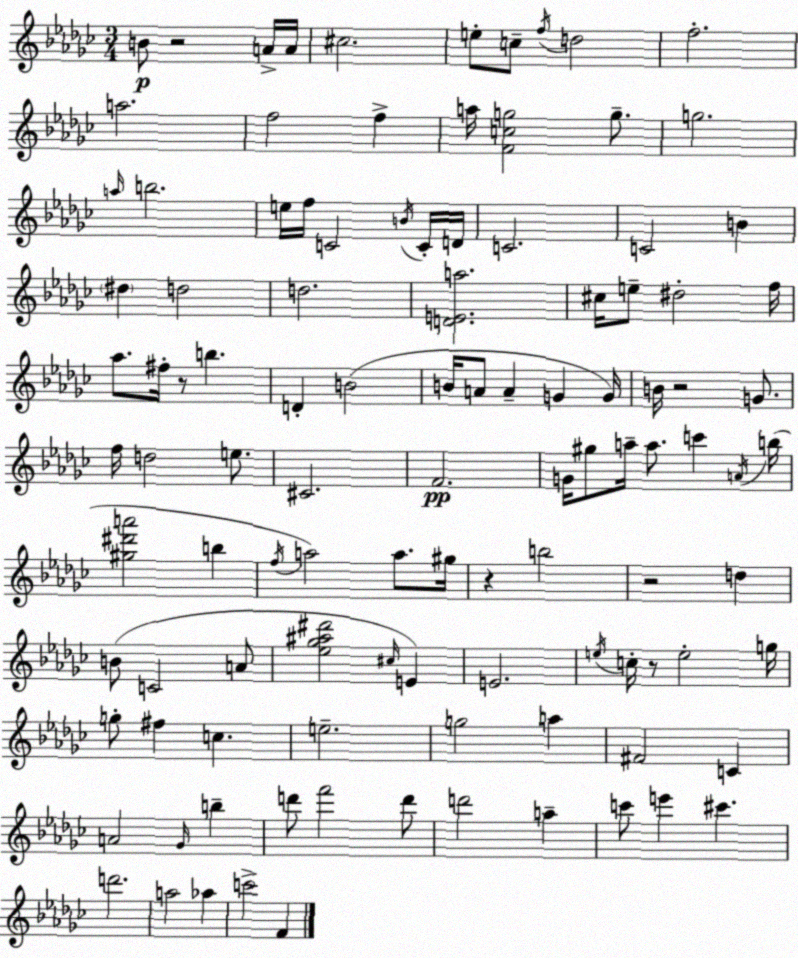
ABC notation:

X:1
T:
M:3/4
L:1/8
K:Ebm
!p!=B z4 !accent!=A/2 =A/2 | ^c6 | .=e !tenuto!=c {/f/2} =d4 | .f6 |
=a6 | f4 !accent!f2 | =a/2 [F=c=g]4 !tenuto!=g3/2 | =g6 |
{=a/2} =b6 | =e/2 f/2 =C4 {/=B/2} .=C/2 =D/2 | =C6 | =C4 =B2 |
^d2 =d4 | =d6 | [=D=E=a]6 | ^c/2 !tenuto!=e .^d4 f/2 |
a3/2 .^f/2 z =b3 | .=D2 (=B4 | =B/2 =A !tenuto!=A2 =G2 =G/2) | =B/2 z4 =G3/2 |
f/2 =d4 =e3/2 | ^C6 | !pp!F6 | =G/2 ^g !tenuto!=a/2 =a3/2 =c'2 {/=A/2} (=b/2 |
[^g^d'=a']4 =b2 | {/f/2} =a4) =a3/2 ^g/2 | z2 =b4 | z4 =d2 |
(=B =C4 =A | [eg^a^d']4 {^c/2} =E2) | =E6 | {/=e/2} .=c/2 z .=e4 =g/2 |
.=g ^f2 =c3 | !tenuto!=e6 | =g4 =a2 | ^F4 =C2 |
=A4 {G/2} !tenuto!=b2 | =d' f'4 =d' | =d'4 !tenuto!=a2 | =c' =e'2 ^c'3 |
=d'6 | =a4 _a2 | !accent!=c'4 F2 |]